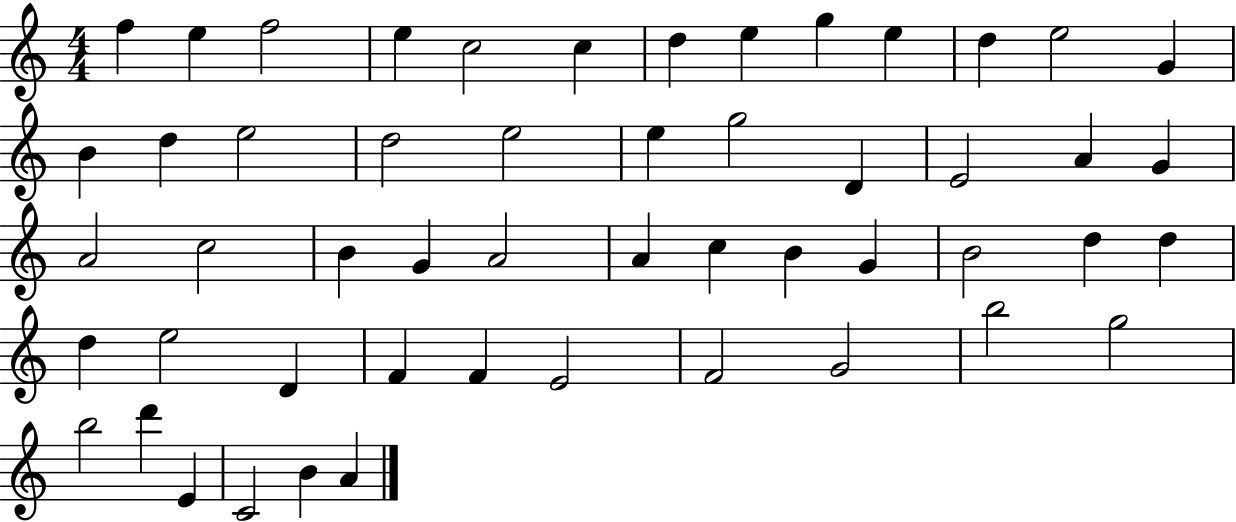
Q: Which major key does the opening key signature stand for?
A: C major